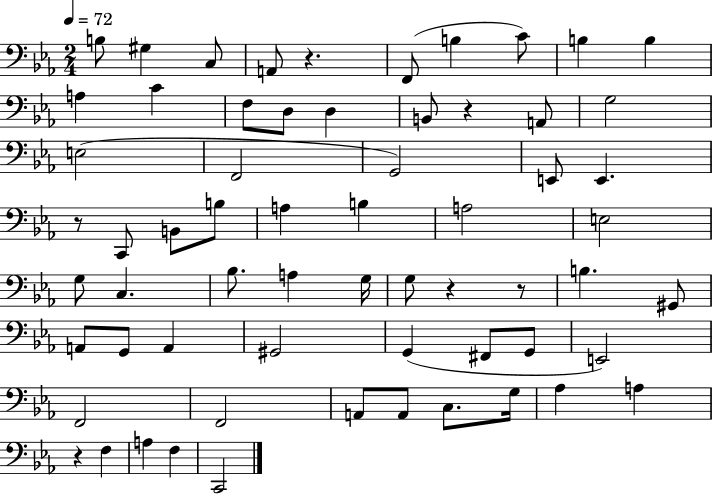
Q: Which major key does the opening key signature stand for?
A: Eb major